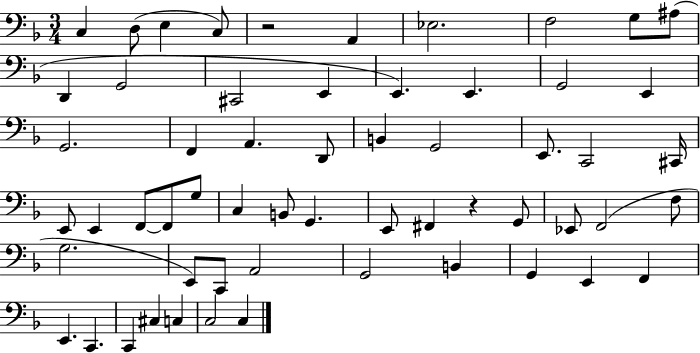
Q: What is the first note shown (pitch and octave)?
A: C3